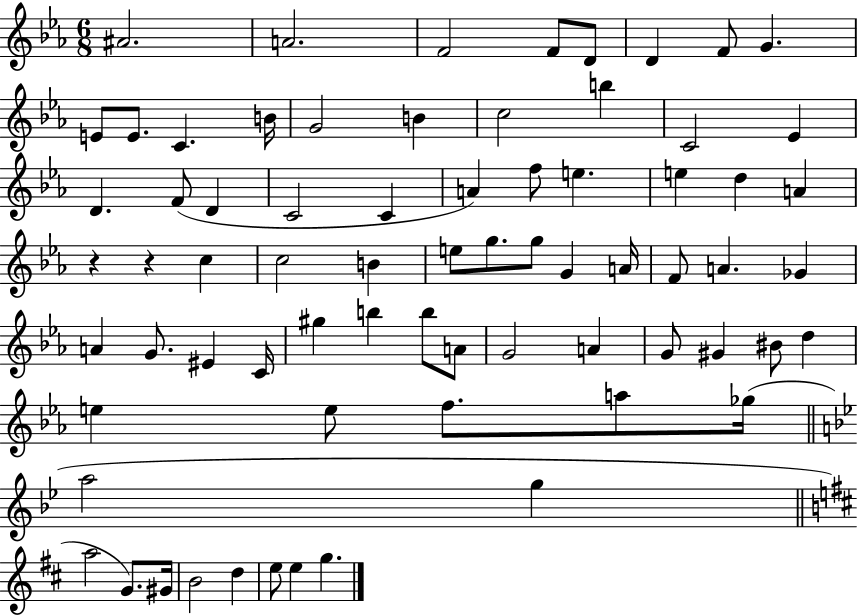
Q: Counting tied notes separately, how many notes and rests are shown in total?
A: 71